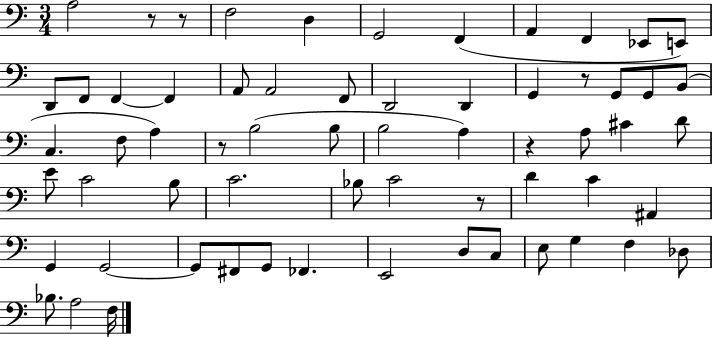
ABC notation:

X:1
T:
M:3/4
L:1/8
K:C clef=bass
A,4 z z | F,4 D,2 | G,,4 (F,,2 | A,,2 F,,2 _E,, =E,,) |
D,, F,, F,,2- F,,2 | A,, A,,4 F,, | D,,4 D,,2 | G,,2 z G,, G,, (B,, |
C,3 F, A,2) | z (B,4 B, | B,4 A,2) | z2 A, ^C2 D |
E C4 B, | C6 | _B, C4 z | D2 C2 ^A,,2 |
G,,2 G,,4- | G,, ^F,, G,, _F,,3 | E,,4 D, C, | E, G,2 F,2 _D, |
_B,3/2 A,4 F,/2 |]